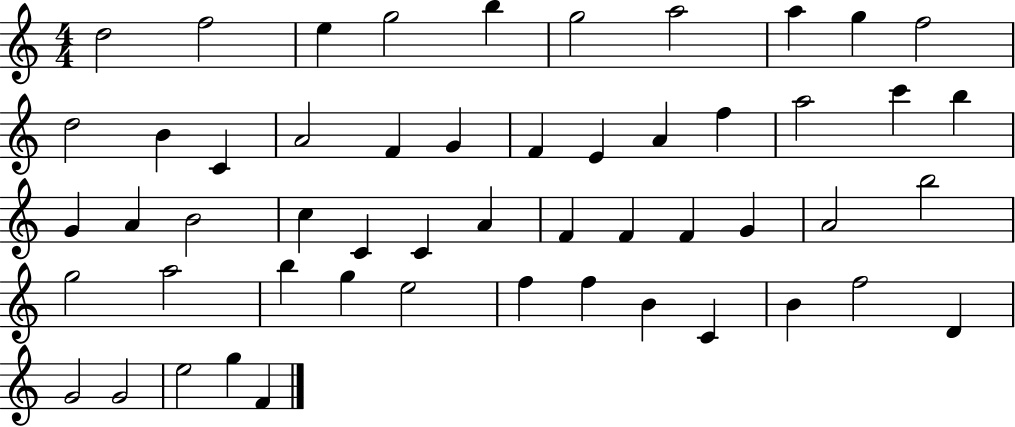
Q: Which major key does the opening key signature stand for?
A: C major